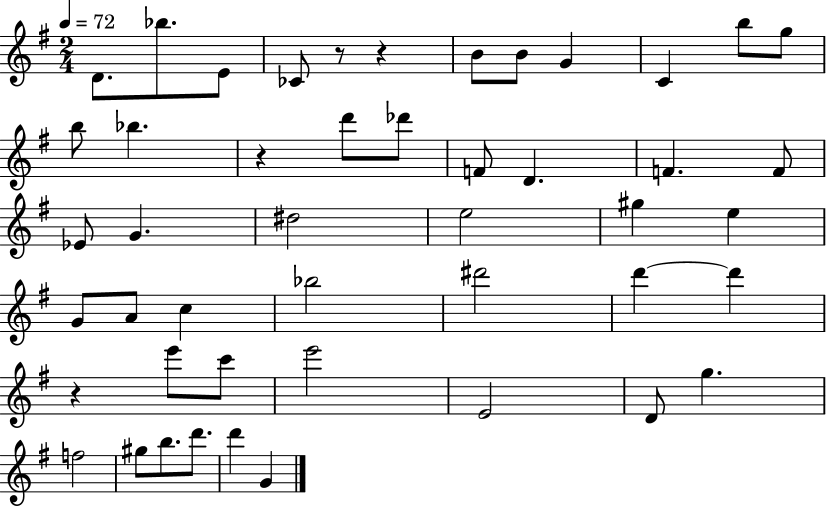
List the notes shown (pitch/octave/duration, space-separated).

D4/e. Bb5/e. E4/e Cb4/e R/e R/q B4/e B4/e G4/q C4/q B5/e G5/e B5/e Bb5/q. R/q D6/e Db6/e F4/e D4/q. F4/q. F4/e Eb4/e G4/q. D#5/h E5/h G#5/q E5/q G4/e A4/e C5/q Bb5/h D#6/h D6/q D6/q R/q E6/e C6/e E6/h E4/h D4/e G5/q. F5/h G#5/e B5/e. D6/e. D6/q G4/q